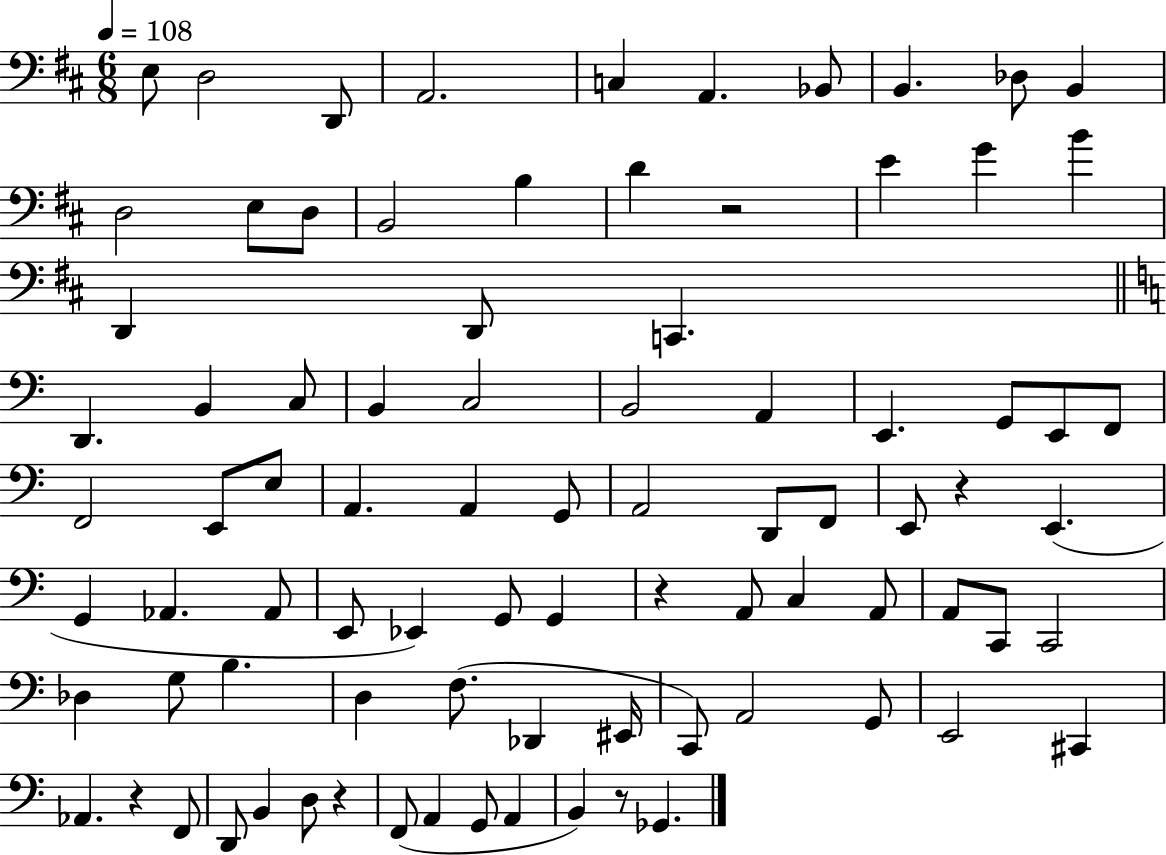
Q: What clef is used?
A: bass